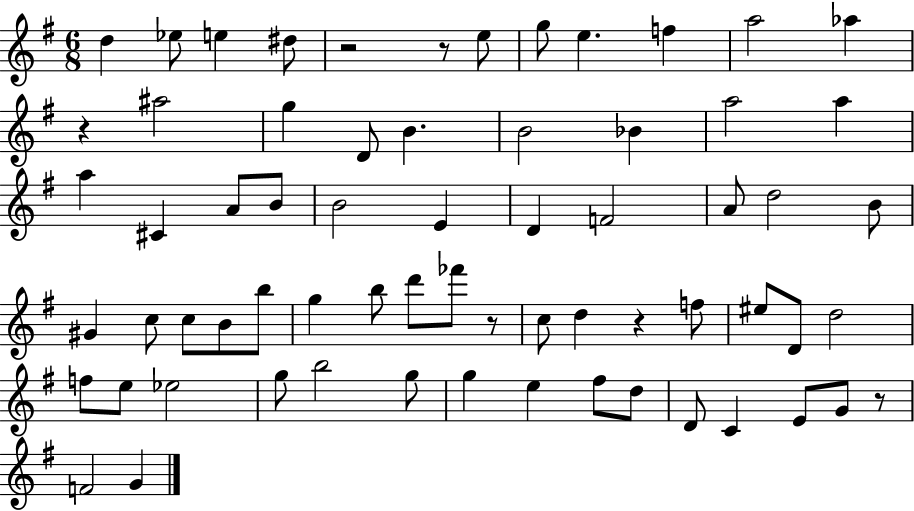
{
  \clef treble
  \numericTimeSignature
  \time 6/8
  \key g \major
  d''4 ees''8 e''4 dis''8 | r2 r8 e''8 | g''8 e''4. f''4 | a''2 aes''4 | \break r4 ais''2 | g''4 d'8 b'4. | b'2 bes'4 | a''2 a''4 | \break a''4 cis'4 a'8 b'8 | b'2 e'4 | d'4 f'2 | a'8 d''2 b'8 | \break gis'4 c''8 c''8 b'8 b''8 | g''4 b''8 d'''8 fes'''8 r8 | c''8 d''4 r4 f''8 | eis''8 d'8 d''2 | \break f''8 e''8 ees''2 | g''8 b''2 g''8 | g''4 e''4 fis''8 d''8 | d'8 c'4 e'8 g'8 r8 | \break f'2 g'4 | \bar "|."
}